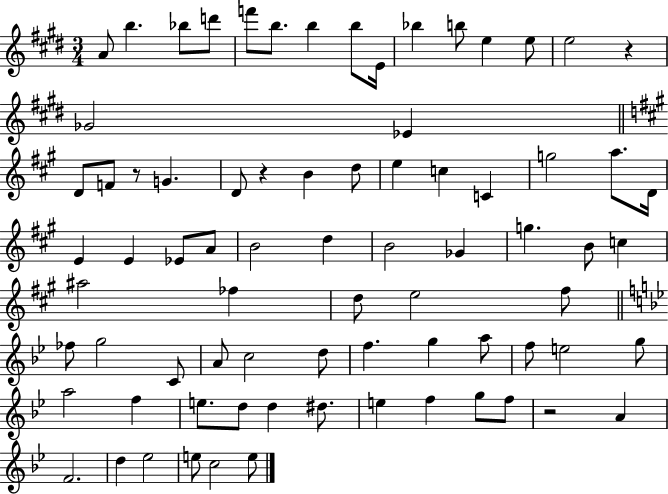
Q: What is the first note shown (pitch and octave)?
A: A4